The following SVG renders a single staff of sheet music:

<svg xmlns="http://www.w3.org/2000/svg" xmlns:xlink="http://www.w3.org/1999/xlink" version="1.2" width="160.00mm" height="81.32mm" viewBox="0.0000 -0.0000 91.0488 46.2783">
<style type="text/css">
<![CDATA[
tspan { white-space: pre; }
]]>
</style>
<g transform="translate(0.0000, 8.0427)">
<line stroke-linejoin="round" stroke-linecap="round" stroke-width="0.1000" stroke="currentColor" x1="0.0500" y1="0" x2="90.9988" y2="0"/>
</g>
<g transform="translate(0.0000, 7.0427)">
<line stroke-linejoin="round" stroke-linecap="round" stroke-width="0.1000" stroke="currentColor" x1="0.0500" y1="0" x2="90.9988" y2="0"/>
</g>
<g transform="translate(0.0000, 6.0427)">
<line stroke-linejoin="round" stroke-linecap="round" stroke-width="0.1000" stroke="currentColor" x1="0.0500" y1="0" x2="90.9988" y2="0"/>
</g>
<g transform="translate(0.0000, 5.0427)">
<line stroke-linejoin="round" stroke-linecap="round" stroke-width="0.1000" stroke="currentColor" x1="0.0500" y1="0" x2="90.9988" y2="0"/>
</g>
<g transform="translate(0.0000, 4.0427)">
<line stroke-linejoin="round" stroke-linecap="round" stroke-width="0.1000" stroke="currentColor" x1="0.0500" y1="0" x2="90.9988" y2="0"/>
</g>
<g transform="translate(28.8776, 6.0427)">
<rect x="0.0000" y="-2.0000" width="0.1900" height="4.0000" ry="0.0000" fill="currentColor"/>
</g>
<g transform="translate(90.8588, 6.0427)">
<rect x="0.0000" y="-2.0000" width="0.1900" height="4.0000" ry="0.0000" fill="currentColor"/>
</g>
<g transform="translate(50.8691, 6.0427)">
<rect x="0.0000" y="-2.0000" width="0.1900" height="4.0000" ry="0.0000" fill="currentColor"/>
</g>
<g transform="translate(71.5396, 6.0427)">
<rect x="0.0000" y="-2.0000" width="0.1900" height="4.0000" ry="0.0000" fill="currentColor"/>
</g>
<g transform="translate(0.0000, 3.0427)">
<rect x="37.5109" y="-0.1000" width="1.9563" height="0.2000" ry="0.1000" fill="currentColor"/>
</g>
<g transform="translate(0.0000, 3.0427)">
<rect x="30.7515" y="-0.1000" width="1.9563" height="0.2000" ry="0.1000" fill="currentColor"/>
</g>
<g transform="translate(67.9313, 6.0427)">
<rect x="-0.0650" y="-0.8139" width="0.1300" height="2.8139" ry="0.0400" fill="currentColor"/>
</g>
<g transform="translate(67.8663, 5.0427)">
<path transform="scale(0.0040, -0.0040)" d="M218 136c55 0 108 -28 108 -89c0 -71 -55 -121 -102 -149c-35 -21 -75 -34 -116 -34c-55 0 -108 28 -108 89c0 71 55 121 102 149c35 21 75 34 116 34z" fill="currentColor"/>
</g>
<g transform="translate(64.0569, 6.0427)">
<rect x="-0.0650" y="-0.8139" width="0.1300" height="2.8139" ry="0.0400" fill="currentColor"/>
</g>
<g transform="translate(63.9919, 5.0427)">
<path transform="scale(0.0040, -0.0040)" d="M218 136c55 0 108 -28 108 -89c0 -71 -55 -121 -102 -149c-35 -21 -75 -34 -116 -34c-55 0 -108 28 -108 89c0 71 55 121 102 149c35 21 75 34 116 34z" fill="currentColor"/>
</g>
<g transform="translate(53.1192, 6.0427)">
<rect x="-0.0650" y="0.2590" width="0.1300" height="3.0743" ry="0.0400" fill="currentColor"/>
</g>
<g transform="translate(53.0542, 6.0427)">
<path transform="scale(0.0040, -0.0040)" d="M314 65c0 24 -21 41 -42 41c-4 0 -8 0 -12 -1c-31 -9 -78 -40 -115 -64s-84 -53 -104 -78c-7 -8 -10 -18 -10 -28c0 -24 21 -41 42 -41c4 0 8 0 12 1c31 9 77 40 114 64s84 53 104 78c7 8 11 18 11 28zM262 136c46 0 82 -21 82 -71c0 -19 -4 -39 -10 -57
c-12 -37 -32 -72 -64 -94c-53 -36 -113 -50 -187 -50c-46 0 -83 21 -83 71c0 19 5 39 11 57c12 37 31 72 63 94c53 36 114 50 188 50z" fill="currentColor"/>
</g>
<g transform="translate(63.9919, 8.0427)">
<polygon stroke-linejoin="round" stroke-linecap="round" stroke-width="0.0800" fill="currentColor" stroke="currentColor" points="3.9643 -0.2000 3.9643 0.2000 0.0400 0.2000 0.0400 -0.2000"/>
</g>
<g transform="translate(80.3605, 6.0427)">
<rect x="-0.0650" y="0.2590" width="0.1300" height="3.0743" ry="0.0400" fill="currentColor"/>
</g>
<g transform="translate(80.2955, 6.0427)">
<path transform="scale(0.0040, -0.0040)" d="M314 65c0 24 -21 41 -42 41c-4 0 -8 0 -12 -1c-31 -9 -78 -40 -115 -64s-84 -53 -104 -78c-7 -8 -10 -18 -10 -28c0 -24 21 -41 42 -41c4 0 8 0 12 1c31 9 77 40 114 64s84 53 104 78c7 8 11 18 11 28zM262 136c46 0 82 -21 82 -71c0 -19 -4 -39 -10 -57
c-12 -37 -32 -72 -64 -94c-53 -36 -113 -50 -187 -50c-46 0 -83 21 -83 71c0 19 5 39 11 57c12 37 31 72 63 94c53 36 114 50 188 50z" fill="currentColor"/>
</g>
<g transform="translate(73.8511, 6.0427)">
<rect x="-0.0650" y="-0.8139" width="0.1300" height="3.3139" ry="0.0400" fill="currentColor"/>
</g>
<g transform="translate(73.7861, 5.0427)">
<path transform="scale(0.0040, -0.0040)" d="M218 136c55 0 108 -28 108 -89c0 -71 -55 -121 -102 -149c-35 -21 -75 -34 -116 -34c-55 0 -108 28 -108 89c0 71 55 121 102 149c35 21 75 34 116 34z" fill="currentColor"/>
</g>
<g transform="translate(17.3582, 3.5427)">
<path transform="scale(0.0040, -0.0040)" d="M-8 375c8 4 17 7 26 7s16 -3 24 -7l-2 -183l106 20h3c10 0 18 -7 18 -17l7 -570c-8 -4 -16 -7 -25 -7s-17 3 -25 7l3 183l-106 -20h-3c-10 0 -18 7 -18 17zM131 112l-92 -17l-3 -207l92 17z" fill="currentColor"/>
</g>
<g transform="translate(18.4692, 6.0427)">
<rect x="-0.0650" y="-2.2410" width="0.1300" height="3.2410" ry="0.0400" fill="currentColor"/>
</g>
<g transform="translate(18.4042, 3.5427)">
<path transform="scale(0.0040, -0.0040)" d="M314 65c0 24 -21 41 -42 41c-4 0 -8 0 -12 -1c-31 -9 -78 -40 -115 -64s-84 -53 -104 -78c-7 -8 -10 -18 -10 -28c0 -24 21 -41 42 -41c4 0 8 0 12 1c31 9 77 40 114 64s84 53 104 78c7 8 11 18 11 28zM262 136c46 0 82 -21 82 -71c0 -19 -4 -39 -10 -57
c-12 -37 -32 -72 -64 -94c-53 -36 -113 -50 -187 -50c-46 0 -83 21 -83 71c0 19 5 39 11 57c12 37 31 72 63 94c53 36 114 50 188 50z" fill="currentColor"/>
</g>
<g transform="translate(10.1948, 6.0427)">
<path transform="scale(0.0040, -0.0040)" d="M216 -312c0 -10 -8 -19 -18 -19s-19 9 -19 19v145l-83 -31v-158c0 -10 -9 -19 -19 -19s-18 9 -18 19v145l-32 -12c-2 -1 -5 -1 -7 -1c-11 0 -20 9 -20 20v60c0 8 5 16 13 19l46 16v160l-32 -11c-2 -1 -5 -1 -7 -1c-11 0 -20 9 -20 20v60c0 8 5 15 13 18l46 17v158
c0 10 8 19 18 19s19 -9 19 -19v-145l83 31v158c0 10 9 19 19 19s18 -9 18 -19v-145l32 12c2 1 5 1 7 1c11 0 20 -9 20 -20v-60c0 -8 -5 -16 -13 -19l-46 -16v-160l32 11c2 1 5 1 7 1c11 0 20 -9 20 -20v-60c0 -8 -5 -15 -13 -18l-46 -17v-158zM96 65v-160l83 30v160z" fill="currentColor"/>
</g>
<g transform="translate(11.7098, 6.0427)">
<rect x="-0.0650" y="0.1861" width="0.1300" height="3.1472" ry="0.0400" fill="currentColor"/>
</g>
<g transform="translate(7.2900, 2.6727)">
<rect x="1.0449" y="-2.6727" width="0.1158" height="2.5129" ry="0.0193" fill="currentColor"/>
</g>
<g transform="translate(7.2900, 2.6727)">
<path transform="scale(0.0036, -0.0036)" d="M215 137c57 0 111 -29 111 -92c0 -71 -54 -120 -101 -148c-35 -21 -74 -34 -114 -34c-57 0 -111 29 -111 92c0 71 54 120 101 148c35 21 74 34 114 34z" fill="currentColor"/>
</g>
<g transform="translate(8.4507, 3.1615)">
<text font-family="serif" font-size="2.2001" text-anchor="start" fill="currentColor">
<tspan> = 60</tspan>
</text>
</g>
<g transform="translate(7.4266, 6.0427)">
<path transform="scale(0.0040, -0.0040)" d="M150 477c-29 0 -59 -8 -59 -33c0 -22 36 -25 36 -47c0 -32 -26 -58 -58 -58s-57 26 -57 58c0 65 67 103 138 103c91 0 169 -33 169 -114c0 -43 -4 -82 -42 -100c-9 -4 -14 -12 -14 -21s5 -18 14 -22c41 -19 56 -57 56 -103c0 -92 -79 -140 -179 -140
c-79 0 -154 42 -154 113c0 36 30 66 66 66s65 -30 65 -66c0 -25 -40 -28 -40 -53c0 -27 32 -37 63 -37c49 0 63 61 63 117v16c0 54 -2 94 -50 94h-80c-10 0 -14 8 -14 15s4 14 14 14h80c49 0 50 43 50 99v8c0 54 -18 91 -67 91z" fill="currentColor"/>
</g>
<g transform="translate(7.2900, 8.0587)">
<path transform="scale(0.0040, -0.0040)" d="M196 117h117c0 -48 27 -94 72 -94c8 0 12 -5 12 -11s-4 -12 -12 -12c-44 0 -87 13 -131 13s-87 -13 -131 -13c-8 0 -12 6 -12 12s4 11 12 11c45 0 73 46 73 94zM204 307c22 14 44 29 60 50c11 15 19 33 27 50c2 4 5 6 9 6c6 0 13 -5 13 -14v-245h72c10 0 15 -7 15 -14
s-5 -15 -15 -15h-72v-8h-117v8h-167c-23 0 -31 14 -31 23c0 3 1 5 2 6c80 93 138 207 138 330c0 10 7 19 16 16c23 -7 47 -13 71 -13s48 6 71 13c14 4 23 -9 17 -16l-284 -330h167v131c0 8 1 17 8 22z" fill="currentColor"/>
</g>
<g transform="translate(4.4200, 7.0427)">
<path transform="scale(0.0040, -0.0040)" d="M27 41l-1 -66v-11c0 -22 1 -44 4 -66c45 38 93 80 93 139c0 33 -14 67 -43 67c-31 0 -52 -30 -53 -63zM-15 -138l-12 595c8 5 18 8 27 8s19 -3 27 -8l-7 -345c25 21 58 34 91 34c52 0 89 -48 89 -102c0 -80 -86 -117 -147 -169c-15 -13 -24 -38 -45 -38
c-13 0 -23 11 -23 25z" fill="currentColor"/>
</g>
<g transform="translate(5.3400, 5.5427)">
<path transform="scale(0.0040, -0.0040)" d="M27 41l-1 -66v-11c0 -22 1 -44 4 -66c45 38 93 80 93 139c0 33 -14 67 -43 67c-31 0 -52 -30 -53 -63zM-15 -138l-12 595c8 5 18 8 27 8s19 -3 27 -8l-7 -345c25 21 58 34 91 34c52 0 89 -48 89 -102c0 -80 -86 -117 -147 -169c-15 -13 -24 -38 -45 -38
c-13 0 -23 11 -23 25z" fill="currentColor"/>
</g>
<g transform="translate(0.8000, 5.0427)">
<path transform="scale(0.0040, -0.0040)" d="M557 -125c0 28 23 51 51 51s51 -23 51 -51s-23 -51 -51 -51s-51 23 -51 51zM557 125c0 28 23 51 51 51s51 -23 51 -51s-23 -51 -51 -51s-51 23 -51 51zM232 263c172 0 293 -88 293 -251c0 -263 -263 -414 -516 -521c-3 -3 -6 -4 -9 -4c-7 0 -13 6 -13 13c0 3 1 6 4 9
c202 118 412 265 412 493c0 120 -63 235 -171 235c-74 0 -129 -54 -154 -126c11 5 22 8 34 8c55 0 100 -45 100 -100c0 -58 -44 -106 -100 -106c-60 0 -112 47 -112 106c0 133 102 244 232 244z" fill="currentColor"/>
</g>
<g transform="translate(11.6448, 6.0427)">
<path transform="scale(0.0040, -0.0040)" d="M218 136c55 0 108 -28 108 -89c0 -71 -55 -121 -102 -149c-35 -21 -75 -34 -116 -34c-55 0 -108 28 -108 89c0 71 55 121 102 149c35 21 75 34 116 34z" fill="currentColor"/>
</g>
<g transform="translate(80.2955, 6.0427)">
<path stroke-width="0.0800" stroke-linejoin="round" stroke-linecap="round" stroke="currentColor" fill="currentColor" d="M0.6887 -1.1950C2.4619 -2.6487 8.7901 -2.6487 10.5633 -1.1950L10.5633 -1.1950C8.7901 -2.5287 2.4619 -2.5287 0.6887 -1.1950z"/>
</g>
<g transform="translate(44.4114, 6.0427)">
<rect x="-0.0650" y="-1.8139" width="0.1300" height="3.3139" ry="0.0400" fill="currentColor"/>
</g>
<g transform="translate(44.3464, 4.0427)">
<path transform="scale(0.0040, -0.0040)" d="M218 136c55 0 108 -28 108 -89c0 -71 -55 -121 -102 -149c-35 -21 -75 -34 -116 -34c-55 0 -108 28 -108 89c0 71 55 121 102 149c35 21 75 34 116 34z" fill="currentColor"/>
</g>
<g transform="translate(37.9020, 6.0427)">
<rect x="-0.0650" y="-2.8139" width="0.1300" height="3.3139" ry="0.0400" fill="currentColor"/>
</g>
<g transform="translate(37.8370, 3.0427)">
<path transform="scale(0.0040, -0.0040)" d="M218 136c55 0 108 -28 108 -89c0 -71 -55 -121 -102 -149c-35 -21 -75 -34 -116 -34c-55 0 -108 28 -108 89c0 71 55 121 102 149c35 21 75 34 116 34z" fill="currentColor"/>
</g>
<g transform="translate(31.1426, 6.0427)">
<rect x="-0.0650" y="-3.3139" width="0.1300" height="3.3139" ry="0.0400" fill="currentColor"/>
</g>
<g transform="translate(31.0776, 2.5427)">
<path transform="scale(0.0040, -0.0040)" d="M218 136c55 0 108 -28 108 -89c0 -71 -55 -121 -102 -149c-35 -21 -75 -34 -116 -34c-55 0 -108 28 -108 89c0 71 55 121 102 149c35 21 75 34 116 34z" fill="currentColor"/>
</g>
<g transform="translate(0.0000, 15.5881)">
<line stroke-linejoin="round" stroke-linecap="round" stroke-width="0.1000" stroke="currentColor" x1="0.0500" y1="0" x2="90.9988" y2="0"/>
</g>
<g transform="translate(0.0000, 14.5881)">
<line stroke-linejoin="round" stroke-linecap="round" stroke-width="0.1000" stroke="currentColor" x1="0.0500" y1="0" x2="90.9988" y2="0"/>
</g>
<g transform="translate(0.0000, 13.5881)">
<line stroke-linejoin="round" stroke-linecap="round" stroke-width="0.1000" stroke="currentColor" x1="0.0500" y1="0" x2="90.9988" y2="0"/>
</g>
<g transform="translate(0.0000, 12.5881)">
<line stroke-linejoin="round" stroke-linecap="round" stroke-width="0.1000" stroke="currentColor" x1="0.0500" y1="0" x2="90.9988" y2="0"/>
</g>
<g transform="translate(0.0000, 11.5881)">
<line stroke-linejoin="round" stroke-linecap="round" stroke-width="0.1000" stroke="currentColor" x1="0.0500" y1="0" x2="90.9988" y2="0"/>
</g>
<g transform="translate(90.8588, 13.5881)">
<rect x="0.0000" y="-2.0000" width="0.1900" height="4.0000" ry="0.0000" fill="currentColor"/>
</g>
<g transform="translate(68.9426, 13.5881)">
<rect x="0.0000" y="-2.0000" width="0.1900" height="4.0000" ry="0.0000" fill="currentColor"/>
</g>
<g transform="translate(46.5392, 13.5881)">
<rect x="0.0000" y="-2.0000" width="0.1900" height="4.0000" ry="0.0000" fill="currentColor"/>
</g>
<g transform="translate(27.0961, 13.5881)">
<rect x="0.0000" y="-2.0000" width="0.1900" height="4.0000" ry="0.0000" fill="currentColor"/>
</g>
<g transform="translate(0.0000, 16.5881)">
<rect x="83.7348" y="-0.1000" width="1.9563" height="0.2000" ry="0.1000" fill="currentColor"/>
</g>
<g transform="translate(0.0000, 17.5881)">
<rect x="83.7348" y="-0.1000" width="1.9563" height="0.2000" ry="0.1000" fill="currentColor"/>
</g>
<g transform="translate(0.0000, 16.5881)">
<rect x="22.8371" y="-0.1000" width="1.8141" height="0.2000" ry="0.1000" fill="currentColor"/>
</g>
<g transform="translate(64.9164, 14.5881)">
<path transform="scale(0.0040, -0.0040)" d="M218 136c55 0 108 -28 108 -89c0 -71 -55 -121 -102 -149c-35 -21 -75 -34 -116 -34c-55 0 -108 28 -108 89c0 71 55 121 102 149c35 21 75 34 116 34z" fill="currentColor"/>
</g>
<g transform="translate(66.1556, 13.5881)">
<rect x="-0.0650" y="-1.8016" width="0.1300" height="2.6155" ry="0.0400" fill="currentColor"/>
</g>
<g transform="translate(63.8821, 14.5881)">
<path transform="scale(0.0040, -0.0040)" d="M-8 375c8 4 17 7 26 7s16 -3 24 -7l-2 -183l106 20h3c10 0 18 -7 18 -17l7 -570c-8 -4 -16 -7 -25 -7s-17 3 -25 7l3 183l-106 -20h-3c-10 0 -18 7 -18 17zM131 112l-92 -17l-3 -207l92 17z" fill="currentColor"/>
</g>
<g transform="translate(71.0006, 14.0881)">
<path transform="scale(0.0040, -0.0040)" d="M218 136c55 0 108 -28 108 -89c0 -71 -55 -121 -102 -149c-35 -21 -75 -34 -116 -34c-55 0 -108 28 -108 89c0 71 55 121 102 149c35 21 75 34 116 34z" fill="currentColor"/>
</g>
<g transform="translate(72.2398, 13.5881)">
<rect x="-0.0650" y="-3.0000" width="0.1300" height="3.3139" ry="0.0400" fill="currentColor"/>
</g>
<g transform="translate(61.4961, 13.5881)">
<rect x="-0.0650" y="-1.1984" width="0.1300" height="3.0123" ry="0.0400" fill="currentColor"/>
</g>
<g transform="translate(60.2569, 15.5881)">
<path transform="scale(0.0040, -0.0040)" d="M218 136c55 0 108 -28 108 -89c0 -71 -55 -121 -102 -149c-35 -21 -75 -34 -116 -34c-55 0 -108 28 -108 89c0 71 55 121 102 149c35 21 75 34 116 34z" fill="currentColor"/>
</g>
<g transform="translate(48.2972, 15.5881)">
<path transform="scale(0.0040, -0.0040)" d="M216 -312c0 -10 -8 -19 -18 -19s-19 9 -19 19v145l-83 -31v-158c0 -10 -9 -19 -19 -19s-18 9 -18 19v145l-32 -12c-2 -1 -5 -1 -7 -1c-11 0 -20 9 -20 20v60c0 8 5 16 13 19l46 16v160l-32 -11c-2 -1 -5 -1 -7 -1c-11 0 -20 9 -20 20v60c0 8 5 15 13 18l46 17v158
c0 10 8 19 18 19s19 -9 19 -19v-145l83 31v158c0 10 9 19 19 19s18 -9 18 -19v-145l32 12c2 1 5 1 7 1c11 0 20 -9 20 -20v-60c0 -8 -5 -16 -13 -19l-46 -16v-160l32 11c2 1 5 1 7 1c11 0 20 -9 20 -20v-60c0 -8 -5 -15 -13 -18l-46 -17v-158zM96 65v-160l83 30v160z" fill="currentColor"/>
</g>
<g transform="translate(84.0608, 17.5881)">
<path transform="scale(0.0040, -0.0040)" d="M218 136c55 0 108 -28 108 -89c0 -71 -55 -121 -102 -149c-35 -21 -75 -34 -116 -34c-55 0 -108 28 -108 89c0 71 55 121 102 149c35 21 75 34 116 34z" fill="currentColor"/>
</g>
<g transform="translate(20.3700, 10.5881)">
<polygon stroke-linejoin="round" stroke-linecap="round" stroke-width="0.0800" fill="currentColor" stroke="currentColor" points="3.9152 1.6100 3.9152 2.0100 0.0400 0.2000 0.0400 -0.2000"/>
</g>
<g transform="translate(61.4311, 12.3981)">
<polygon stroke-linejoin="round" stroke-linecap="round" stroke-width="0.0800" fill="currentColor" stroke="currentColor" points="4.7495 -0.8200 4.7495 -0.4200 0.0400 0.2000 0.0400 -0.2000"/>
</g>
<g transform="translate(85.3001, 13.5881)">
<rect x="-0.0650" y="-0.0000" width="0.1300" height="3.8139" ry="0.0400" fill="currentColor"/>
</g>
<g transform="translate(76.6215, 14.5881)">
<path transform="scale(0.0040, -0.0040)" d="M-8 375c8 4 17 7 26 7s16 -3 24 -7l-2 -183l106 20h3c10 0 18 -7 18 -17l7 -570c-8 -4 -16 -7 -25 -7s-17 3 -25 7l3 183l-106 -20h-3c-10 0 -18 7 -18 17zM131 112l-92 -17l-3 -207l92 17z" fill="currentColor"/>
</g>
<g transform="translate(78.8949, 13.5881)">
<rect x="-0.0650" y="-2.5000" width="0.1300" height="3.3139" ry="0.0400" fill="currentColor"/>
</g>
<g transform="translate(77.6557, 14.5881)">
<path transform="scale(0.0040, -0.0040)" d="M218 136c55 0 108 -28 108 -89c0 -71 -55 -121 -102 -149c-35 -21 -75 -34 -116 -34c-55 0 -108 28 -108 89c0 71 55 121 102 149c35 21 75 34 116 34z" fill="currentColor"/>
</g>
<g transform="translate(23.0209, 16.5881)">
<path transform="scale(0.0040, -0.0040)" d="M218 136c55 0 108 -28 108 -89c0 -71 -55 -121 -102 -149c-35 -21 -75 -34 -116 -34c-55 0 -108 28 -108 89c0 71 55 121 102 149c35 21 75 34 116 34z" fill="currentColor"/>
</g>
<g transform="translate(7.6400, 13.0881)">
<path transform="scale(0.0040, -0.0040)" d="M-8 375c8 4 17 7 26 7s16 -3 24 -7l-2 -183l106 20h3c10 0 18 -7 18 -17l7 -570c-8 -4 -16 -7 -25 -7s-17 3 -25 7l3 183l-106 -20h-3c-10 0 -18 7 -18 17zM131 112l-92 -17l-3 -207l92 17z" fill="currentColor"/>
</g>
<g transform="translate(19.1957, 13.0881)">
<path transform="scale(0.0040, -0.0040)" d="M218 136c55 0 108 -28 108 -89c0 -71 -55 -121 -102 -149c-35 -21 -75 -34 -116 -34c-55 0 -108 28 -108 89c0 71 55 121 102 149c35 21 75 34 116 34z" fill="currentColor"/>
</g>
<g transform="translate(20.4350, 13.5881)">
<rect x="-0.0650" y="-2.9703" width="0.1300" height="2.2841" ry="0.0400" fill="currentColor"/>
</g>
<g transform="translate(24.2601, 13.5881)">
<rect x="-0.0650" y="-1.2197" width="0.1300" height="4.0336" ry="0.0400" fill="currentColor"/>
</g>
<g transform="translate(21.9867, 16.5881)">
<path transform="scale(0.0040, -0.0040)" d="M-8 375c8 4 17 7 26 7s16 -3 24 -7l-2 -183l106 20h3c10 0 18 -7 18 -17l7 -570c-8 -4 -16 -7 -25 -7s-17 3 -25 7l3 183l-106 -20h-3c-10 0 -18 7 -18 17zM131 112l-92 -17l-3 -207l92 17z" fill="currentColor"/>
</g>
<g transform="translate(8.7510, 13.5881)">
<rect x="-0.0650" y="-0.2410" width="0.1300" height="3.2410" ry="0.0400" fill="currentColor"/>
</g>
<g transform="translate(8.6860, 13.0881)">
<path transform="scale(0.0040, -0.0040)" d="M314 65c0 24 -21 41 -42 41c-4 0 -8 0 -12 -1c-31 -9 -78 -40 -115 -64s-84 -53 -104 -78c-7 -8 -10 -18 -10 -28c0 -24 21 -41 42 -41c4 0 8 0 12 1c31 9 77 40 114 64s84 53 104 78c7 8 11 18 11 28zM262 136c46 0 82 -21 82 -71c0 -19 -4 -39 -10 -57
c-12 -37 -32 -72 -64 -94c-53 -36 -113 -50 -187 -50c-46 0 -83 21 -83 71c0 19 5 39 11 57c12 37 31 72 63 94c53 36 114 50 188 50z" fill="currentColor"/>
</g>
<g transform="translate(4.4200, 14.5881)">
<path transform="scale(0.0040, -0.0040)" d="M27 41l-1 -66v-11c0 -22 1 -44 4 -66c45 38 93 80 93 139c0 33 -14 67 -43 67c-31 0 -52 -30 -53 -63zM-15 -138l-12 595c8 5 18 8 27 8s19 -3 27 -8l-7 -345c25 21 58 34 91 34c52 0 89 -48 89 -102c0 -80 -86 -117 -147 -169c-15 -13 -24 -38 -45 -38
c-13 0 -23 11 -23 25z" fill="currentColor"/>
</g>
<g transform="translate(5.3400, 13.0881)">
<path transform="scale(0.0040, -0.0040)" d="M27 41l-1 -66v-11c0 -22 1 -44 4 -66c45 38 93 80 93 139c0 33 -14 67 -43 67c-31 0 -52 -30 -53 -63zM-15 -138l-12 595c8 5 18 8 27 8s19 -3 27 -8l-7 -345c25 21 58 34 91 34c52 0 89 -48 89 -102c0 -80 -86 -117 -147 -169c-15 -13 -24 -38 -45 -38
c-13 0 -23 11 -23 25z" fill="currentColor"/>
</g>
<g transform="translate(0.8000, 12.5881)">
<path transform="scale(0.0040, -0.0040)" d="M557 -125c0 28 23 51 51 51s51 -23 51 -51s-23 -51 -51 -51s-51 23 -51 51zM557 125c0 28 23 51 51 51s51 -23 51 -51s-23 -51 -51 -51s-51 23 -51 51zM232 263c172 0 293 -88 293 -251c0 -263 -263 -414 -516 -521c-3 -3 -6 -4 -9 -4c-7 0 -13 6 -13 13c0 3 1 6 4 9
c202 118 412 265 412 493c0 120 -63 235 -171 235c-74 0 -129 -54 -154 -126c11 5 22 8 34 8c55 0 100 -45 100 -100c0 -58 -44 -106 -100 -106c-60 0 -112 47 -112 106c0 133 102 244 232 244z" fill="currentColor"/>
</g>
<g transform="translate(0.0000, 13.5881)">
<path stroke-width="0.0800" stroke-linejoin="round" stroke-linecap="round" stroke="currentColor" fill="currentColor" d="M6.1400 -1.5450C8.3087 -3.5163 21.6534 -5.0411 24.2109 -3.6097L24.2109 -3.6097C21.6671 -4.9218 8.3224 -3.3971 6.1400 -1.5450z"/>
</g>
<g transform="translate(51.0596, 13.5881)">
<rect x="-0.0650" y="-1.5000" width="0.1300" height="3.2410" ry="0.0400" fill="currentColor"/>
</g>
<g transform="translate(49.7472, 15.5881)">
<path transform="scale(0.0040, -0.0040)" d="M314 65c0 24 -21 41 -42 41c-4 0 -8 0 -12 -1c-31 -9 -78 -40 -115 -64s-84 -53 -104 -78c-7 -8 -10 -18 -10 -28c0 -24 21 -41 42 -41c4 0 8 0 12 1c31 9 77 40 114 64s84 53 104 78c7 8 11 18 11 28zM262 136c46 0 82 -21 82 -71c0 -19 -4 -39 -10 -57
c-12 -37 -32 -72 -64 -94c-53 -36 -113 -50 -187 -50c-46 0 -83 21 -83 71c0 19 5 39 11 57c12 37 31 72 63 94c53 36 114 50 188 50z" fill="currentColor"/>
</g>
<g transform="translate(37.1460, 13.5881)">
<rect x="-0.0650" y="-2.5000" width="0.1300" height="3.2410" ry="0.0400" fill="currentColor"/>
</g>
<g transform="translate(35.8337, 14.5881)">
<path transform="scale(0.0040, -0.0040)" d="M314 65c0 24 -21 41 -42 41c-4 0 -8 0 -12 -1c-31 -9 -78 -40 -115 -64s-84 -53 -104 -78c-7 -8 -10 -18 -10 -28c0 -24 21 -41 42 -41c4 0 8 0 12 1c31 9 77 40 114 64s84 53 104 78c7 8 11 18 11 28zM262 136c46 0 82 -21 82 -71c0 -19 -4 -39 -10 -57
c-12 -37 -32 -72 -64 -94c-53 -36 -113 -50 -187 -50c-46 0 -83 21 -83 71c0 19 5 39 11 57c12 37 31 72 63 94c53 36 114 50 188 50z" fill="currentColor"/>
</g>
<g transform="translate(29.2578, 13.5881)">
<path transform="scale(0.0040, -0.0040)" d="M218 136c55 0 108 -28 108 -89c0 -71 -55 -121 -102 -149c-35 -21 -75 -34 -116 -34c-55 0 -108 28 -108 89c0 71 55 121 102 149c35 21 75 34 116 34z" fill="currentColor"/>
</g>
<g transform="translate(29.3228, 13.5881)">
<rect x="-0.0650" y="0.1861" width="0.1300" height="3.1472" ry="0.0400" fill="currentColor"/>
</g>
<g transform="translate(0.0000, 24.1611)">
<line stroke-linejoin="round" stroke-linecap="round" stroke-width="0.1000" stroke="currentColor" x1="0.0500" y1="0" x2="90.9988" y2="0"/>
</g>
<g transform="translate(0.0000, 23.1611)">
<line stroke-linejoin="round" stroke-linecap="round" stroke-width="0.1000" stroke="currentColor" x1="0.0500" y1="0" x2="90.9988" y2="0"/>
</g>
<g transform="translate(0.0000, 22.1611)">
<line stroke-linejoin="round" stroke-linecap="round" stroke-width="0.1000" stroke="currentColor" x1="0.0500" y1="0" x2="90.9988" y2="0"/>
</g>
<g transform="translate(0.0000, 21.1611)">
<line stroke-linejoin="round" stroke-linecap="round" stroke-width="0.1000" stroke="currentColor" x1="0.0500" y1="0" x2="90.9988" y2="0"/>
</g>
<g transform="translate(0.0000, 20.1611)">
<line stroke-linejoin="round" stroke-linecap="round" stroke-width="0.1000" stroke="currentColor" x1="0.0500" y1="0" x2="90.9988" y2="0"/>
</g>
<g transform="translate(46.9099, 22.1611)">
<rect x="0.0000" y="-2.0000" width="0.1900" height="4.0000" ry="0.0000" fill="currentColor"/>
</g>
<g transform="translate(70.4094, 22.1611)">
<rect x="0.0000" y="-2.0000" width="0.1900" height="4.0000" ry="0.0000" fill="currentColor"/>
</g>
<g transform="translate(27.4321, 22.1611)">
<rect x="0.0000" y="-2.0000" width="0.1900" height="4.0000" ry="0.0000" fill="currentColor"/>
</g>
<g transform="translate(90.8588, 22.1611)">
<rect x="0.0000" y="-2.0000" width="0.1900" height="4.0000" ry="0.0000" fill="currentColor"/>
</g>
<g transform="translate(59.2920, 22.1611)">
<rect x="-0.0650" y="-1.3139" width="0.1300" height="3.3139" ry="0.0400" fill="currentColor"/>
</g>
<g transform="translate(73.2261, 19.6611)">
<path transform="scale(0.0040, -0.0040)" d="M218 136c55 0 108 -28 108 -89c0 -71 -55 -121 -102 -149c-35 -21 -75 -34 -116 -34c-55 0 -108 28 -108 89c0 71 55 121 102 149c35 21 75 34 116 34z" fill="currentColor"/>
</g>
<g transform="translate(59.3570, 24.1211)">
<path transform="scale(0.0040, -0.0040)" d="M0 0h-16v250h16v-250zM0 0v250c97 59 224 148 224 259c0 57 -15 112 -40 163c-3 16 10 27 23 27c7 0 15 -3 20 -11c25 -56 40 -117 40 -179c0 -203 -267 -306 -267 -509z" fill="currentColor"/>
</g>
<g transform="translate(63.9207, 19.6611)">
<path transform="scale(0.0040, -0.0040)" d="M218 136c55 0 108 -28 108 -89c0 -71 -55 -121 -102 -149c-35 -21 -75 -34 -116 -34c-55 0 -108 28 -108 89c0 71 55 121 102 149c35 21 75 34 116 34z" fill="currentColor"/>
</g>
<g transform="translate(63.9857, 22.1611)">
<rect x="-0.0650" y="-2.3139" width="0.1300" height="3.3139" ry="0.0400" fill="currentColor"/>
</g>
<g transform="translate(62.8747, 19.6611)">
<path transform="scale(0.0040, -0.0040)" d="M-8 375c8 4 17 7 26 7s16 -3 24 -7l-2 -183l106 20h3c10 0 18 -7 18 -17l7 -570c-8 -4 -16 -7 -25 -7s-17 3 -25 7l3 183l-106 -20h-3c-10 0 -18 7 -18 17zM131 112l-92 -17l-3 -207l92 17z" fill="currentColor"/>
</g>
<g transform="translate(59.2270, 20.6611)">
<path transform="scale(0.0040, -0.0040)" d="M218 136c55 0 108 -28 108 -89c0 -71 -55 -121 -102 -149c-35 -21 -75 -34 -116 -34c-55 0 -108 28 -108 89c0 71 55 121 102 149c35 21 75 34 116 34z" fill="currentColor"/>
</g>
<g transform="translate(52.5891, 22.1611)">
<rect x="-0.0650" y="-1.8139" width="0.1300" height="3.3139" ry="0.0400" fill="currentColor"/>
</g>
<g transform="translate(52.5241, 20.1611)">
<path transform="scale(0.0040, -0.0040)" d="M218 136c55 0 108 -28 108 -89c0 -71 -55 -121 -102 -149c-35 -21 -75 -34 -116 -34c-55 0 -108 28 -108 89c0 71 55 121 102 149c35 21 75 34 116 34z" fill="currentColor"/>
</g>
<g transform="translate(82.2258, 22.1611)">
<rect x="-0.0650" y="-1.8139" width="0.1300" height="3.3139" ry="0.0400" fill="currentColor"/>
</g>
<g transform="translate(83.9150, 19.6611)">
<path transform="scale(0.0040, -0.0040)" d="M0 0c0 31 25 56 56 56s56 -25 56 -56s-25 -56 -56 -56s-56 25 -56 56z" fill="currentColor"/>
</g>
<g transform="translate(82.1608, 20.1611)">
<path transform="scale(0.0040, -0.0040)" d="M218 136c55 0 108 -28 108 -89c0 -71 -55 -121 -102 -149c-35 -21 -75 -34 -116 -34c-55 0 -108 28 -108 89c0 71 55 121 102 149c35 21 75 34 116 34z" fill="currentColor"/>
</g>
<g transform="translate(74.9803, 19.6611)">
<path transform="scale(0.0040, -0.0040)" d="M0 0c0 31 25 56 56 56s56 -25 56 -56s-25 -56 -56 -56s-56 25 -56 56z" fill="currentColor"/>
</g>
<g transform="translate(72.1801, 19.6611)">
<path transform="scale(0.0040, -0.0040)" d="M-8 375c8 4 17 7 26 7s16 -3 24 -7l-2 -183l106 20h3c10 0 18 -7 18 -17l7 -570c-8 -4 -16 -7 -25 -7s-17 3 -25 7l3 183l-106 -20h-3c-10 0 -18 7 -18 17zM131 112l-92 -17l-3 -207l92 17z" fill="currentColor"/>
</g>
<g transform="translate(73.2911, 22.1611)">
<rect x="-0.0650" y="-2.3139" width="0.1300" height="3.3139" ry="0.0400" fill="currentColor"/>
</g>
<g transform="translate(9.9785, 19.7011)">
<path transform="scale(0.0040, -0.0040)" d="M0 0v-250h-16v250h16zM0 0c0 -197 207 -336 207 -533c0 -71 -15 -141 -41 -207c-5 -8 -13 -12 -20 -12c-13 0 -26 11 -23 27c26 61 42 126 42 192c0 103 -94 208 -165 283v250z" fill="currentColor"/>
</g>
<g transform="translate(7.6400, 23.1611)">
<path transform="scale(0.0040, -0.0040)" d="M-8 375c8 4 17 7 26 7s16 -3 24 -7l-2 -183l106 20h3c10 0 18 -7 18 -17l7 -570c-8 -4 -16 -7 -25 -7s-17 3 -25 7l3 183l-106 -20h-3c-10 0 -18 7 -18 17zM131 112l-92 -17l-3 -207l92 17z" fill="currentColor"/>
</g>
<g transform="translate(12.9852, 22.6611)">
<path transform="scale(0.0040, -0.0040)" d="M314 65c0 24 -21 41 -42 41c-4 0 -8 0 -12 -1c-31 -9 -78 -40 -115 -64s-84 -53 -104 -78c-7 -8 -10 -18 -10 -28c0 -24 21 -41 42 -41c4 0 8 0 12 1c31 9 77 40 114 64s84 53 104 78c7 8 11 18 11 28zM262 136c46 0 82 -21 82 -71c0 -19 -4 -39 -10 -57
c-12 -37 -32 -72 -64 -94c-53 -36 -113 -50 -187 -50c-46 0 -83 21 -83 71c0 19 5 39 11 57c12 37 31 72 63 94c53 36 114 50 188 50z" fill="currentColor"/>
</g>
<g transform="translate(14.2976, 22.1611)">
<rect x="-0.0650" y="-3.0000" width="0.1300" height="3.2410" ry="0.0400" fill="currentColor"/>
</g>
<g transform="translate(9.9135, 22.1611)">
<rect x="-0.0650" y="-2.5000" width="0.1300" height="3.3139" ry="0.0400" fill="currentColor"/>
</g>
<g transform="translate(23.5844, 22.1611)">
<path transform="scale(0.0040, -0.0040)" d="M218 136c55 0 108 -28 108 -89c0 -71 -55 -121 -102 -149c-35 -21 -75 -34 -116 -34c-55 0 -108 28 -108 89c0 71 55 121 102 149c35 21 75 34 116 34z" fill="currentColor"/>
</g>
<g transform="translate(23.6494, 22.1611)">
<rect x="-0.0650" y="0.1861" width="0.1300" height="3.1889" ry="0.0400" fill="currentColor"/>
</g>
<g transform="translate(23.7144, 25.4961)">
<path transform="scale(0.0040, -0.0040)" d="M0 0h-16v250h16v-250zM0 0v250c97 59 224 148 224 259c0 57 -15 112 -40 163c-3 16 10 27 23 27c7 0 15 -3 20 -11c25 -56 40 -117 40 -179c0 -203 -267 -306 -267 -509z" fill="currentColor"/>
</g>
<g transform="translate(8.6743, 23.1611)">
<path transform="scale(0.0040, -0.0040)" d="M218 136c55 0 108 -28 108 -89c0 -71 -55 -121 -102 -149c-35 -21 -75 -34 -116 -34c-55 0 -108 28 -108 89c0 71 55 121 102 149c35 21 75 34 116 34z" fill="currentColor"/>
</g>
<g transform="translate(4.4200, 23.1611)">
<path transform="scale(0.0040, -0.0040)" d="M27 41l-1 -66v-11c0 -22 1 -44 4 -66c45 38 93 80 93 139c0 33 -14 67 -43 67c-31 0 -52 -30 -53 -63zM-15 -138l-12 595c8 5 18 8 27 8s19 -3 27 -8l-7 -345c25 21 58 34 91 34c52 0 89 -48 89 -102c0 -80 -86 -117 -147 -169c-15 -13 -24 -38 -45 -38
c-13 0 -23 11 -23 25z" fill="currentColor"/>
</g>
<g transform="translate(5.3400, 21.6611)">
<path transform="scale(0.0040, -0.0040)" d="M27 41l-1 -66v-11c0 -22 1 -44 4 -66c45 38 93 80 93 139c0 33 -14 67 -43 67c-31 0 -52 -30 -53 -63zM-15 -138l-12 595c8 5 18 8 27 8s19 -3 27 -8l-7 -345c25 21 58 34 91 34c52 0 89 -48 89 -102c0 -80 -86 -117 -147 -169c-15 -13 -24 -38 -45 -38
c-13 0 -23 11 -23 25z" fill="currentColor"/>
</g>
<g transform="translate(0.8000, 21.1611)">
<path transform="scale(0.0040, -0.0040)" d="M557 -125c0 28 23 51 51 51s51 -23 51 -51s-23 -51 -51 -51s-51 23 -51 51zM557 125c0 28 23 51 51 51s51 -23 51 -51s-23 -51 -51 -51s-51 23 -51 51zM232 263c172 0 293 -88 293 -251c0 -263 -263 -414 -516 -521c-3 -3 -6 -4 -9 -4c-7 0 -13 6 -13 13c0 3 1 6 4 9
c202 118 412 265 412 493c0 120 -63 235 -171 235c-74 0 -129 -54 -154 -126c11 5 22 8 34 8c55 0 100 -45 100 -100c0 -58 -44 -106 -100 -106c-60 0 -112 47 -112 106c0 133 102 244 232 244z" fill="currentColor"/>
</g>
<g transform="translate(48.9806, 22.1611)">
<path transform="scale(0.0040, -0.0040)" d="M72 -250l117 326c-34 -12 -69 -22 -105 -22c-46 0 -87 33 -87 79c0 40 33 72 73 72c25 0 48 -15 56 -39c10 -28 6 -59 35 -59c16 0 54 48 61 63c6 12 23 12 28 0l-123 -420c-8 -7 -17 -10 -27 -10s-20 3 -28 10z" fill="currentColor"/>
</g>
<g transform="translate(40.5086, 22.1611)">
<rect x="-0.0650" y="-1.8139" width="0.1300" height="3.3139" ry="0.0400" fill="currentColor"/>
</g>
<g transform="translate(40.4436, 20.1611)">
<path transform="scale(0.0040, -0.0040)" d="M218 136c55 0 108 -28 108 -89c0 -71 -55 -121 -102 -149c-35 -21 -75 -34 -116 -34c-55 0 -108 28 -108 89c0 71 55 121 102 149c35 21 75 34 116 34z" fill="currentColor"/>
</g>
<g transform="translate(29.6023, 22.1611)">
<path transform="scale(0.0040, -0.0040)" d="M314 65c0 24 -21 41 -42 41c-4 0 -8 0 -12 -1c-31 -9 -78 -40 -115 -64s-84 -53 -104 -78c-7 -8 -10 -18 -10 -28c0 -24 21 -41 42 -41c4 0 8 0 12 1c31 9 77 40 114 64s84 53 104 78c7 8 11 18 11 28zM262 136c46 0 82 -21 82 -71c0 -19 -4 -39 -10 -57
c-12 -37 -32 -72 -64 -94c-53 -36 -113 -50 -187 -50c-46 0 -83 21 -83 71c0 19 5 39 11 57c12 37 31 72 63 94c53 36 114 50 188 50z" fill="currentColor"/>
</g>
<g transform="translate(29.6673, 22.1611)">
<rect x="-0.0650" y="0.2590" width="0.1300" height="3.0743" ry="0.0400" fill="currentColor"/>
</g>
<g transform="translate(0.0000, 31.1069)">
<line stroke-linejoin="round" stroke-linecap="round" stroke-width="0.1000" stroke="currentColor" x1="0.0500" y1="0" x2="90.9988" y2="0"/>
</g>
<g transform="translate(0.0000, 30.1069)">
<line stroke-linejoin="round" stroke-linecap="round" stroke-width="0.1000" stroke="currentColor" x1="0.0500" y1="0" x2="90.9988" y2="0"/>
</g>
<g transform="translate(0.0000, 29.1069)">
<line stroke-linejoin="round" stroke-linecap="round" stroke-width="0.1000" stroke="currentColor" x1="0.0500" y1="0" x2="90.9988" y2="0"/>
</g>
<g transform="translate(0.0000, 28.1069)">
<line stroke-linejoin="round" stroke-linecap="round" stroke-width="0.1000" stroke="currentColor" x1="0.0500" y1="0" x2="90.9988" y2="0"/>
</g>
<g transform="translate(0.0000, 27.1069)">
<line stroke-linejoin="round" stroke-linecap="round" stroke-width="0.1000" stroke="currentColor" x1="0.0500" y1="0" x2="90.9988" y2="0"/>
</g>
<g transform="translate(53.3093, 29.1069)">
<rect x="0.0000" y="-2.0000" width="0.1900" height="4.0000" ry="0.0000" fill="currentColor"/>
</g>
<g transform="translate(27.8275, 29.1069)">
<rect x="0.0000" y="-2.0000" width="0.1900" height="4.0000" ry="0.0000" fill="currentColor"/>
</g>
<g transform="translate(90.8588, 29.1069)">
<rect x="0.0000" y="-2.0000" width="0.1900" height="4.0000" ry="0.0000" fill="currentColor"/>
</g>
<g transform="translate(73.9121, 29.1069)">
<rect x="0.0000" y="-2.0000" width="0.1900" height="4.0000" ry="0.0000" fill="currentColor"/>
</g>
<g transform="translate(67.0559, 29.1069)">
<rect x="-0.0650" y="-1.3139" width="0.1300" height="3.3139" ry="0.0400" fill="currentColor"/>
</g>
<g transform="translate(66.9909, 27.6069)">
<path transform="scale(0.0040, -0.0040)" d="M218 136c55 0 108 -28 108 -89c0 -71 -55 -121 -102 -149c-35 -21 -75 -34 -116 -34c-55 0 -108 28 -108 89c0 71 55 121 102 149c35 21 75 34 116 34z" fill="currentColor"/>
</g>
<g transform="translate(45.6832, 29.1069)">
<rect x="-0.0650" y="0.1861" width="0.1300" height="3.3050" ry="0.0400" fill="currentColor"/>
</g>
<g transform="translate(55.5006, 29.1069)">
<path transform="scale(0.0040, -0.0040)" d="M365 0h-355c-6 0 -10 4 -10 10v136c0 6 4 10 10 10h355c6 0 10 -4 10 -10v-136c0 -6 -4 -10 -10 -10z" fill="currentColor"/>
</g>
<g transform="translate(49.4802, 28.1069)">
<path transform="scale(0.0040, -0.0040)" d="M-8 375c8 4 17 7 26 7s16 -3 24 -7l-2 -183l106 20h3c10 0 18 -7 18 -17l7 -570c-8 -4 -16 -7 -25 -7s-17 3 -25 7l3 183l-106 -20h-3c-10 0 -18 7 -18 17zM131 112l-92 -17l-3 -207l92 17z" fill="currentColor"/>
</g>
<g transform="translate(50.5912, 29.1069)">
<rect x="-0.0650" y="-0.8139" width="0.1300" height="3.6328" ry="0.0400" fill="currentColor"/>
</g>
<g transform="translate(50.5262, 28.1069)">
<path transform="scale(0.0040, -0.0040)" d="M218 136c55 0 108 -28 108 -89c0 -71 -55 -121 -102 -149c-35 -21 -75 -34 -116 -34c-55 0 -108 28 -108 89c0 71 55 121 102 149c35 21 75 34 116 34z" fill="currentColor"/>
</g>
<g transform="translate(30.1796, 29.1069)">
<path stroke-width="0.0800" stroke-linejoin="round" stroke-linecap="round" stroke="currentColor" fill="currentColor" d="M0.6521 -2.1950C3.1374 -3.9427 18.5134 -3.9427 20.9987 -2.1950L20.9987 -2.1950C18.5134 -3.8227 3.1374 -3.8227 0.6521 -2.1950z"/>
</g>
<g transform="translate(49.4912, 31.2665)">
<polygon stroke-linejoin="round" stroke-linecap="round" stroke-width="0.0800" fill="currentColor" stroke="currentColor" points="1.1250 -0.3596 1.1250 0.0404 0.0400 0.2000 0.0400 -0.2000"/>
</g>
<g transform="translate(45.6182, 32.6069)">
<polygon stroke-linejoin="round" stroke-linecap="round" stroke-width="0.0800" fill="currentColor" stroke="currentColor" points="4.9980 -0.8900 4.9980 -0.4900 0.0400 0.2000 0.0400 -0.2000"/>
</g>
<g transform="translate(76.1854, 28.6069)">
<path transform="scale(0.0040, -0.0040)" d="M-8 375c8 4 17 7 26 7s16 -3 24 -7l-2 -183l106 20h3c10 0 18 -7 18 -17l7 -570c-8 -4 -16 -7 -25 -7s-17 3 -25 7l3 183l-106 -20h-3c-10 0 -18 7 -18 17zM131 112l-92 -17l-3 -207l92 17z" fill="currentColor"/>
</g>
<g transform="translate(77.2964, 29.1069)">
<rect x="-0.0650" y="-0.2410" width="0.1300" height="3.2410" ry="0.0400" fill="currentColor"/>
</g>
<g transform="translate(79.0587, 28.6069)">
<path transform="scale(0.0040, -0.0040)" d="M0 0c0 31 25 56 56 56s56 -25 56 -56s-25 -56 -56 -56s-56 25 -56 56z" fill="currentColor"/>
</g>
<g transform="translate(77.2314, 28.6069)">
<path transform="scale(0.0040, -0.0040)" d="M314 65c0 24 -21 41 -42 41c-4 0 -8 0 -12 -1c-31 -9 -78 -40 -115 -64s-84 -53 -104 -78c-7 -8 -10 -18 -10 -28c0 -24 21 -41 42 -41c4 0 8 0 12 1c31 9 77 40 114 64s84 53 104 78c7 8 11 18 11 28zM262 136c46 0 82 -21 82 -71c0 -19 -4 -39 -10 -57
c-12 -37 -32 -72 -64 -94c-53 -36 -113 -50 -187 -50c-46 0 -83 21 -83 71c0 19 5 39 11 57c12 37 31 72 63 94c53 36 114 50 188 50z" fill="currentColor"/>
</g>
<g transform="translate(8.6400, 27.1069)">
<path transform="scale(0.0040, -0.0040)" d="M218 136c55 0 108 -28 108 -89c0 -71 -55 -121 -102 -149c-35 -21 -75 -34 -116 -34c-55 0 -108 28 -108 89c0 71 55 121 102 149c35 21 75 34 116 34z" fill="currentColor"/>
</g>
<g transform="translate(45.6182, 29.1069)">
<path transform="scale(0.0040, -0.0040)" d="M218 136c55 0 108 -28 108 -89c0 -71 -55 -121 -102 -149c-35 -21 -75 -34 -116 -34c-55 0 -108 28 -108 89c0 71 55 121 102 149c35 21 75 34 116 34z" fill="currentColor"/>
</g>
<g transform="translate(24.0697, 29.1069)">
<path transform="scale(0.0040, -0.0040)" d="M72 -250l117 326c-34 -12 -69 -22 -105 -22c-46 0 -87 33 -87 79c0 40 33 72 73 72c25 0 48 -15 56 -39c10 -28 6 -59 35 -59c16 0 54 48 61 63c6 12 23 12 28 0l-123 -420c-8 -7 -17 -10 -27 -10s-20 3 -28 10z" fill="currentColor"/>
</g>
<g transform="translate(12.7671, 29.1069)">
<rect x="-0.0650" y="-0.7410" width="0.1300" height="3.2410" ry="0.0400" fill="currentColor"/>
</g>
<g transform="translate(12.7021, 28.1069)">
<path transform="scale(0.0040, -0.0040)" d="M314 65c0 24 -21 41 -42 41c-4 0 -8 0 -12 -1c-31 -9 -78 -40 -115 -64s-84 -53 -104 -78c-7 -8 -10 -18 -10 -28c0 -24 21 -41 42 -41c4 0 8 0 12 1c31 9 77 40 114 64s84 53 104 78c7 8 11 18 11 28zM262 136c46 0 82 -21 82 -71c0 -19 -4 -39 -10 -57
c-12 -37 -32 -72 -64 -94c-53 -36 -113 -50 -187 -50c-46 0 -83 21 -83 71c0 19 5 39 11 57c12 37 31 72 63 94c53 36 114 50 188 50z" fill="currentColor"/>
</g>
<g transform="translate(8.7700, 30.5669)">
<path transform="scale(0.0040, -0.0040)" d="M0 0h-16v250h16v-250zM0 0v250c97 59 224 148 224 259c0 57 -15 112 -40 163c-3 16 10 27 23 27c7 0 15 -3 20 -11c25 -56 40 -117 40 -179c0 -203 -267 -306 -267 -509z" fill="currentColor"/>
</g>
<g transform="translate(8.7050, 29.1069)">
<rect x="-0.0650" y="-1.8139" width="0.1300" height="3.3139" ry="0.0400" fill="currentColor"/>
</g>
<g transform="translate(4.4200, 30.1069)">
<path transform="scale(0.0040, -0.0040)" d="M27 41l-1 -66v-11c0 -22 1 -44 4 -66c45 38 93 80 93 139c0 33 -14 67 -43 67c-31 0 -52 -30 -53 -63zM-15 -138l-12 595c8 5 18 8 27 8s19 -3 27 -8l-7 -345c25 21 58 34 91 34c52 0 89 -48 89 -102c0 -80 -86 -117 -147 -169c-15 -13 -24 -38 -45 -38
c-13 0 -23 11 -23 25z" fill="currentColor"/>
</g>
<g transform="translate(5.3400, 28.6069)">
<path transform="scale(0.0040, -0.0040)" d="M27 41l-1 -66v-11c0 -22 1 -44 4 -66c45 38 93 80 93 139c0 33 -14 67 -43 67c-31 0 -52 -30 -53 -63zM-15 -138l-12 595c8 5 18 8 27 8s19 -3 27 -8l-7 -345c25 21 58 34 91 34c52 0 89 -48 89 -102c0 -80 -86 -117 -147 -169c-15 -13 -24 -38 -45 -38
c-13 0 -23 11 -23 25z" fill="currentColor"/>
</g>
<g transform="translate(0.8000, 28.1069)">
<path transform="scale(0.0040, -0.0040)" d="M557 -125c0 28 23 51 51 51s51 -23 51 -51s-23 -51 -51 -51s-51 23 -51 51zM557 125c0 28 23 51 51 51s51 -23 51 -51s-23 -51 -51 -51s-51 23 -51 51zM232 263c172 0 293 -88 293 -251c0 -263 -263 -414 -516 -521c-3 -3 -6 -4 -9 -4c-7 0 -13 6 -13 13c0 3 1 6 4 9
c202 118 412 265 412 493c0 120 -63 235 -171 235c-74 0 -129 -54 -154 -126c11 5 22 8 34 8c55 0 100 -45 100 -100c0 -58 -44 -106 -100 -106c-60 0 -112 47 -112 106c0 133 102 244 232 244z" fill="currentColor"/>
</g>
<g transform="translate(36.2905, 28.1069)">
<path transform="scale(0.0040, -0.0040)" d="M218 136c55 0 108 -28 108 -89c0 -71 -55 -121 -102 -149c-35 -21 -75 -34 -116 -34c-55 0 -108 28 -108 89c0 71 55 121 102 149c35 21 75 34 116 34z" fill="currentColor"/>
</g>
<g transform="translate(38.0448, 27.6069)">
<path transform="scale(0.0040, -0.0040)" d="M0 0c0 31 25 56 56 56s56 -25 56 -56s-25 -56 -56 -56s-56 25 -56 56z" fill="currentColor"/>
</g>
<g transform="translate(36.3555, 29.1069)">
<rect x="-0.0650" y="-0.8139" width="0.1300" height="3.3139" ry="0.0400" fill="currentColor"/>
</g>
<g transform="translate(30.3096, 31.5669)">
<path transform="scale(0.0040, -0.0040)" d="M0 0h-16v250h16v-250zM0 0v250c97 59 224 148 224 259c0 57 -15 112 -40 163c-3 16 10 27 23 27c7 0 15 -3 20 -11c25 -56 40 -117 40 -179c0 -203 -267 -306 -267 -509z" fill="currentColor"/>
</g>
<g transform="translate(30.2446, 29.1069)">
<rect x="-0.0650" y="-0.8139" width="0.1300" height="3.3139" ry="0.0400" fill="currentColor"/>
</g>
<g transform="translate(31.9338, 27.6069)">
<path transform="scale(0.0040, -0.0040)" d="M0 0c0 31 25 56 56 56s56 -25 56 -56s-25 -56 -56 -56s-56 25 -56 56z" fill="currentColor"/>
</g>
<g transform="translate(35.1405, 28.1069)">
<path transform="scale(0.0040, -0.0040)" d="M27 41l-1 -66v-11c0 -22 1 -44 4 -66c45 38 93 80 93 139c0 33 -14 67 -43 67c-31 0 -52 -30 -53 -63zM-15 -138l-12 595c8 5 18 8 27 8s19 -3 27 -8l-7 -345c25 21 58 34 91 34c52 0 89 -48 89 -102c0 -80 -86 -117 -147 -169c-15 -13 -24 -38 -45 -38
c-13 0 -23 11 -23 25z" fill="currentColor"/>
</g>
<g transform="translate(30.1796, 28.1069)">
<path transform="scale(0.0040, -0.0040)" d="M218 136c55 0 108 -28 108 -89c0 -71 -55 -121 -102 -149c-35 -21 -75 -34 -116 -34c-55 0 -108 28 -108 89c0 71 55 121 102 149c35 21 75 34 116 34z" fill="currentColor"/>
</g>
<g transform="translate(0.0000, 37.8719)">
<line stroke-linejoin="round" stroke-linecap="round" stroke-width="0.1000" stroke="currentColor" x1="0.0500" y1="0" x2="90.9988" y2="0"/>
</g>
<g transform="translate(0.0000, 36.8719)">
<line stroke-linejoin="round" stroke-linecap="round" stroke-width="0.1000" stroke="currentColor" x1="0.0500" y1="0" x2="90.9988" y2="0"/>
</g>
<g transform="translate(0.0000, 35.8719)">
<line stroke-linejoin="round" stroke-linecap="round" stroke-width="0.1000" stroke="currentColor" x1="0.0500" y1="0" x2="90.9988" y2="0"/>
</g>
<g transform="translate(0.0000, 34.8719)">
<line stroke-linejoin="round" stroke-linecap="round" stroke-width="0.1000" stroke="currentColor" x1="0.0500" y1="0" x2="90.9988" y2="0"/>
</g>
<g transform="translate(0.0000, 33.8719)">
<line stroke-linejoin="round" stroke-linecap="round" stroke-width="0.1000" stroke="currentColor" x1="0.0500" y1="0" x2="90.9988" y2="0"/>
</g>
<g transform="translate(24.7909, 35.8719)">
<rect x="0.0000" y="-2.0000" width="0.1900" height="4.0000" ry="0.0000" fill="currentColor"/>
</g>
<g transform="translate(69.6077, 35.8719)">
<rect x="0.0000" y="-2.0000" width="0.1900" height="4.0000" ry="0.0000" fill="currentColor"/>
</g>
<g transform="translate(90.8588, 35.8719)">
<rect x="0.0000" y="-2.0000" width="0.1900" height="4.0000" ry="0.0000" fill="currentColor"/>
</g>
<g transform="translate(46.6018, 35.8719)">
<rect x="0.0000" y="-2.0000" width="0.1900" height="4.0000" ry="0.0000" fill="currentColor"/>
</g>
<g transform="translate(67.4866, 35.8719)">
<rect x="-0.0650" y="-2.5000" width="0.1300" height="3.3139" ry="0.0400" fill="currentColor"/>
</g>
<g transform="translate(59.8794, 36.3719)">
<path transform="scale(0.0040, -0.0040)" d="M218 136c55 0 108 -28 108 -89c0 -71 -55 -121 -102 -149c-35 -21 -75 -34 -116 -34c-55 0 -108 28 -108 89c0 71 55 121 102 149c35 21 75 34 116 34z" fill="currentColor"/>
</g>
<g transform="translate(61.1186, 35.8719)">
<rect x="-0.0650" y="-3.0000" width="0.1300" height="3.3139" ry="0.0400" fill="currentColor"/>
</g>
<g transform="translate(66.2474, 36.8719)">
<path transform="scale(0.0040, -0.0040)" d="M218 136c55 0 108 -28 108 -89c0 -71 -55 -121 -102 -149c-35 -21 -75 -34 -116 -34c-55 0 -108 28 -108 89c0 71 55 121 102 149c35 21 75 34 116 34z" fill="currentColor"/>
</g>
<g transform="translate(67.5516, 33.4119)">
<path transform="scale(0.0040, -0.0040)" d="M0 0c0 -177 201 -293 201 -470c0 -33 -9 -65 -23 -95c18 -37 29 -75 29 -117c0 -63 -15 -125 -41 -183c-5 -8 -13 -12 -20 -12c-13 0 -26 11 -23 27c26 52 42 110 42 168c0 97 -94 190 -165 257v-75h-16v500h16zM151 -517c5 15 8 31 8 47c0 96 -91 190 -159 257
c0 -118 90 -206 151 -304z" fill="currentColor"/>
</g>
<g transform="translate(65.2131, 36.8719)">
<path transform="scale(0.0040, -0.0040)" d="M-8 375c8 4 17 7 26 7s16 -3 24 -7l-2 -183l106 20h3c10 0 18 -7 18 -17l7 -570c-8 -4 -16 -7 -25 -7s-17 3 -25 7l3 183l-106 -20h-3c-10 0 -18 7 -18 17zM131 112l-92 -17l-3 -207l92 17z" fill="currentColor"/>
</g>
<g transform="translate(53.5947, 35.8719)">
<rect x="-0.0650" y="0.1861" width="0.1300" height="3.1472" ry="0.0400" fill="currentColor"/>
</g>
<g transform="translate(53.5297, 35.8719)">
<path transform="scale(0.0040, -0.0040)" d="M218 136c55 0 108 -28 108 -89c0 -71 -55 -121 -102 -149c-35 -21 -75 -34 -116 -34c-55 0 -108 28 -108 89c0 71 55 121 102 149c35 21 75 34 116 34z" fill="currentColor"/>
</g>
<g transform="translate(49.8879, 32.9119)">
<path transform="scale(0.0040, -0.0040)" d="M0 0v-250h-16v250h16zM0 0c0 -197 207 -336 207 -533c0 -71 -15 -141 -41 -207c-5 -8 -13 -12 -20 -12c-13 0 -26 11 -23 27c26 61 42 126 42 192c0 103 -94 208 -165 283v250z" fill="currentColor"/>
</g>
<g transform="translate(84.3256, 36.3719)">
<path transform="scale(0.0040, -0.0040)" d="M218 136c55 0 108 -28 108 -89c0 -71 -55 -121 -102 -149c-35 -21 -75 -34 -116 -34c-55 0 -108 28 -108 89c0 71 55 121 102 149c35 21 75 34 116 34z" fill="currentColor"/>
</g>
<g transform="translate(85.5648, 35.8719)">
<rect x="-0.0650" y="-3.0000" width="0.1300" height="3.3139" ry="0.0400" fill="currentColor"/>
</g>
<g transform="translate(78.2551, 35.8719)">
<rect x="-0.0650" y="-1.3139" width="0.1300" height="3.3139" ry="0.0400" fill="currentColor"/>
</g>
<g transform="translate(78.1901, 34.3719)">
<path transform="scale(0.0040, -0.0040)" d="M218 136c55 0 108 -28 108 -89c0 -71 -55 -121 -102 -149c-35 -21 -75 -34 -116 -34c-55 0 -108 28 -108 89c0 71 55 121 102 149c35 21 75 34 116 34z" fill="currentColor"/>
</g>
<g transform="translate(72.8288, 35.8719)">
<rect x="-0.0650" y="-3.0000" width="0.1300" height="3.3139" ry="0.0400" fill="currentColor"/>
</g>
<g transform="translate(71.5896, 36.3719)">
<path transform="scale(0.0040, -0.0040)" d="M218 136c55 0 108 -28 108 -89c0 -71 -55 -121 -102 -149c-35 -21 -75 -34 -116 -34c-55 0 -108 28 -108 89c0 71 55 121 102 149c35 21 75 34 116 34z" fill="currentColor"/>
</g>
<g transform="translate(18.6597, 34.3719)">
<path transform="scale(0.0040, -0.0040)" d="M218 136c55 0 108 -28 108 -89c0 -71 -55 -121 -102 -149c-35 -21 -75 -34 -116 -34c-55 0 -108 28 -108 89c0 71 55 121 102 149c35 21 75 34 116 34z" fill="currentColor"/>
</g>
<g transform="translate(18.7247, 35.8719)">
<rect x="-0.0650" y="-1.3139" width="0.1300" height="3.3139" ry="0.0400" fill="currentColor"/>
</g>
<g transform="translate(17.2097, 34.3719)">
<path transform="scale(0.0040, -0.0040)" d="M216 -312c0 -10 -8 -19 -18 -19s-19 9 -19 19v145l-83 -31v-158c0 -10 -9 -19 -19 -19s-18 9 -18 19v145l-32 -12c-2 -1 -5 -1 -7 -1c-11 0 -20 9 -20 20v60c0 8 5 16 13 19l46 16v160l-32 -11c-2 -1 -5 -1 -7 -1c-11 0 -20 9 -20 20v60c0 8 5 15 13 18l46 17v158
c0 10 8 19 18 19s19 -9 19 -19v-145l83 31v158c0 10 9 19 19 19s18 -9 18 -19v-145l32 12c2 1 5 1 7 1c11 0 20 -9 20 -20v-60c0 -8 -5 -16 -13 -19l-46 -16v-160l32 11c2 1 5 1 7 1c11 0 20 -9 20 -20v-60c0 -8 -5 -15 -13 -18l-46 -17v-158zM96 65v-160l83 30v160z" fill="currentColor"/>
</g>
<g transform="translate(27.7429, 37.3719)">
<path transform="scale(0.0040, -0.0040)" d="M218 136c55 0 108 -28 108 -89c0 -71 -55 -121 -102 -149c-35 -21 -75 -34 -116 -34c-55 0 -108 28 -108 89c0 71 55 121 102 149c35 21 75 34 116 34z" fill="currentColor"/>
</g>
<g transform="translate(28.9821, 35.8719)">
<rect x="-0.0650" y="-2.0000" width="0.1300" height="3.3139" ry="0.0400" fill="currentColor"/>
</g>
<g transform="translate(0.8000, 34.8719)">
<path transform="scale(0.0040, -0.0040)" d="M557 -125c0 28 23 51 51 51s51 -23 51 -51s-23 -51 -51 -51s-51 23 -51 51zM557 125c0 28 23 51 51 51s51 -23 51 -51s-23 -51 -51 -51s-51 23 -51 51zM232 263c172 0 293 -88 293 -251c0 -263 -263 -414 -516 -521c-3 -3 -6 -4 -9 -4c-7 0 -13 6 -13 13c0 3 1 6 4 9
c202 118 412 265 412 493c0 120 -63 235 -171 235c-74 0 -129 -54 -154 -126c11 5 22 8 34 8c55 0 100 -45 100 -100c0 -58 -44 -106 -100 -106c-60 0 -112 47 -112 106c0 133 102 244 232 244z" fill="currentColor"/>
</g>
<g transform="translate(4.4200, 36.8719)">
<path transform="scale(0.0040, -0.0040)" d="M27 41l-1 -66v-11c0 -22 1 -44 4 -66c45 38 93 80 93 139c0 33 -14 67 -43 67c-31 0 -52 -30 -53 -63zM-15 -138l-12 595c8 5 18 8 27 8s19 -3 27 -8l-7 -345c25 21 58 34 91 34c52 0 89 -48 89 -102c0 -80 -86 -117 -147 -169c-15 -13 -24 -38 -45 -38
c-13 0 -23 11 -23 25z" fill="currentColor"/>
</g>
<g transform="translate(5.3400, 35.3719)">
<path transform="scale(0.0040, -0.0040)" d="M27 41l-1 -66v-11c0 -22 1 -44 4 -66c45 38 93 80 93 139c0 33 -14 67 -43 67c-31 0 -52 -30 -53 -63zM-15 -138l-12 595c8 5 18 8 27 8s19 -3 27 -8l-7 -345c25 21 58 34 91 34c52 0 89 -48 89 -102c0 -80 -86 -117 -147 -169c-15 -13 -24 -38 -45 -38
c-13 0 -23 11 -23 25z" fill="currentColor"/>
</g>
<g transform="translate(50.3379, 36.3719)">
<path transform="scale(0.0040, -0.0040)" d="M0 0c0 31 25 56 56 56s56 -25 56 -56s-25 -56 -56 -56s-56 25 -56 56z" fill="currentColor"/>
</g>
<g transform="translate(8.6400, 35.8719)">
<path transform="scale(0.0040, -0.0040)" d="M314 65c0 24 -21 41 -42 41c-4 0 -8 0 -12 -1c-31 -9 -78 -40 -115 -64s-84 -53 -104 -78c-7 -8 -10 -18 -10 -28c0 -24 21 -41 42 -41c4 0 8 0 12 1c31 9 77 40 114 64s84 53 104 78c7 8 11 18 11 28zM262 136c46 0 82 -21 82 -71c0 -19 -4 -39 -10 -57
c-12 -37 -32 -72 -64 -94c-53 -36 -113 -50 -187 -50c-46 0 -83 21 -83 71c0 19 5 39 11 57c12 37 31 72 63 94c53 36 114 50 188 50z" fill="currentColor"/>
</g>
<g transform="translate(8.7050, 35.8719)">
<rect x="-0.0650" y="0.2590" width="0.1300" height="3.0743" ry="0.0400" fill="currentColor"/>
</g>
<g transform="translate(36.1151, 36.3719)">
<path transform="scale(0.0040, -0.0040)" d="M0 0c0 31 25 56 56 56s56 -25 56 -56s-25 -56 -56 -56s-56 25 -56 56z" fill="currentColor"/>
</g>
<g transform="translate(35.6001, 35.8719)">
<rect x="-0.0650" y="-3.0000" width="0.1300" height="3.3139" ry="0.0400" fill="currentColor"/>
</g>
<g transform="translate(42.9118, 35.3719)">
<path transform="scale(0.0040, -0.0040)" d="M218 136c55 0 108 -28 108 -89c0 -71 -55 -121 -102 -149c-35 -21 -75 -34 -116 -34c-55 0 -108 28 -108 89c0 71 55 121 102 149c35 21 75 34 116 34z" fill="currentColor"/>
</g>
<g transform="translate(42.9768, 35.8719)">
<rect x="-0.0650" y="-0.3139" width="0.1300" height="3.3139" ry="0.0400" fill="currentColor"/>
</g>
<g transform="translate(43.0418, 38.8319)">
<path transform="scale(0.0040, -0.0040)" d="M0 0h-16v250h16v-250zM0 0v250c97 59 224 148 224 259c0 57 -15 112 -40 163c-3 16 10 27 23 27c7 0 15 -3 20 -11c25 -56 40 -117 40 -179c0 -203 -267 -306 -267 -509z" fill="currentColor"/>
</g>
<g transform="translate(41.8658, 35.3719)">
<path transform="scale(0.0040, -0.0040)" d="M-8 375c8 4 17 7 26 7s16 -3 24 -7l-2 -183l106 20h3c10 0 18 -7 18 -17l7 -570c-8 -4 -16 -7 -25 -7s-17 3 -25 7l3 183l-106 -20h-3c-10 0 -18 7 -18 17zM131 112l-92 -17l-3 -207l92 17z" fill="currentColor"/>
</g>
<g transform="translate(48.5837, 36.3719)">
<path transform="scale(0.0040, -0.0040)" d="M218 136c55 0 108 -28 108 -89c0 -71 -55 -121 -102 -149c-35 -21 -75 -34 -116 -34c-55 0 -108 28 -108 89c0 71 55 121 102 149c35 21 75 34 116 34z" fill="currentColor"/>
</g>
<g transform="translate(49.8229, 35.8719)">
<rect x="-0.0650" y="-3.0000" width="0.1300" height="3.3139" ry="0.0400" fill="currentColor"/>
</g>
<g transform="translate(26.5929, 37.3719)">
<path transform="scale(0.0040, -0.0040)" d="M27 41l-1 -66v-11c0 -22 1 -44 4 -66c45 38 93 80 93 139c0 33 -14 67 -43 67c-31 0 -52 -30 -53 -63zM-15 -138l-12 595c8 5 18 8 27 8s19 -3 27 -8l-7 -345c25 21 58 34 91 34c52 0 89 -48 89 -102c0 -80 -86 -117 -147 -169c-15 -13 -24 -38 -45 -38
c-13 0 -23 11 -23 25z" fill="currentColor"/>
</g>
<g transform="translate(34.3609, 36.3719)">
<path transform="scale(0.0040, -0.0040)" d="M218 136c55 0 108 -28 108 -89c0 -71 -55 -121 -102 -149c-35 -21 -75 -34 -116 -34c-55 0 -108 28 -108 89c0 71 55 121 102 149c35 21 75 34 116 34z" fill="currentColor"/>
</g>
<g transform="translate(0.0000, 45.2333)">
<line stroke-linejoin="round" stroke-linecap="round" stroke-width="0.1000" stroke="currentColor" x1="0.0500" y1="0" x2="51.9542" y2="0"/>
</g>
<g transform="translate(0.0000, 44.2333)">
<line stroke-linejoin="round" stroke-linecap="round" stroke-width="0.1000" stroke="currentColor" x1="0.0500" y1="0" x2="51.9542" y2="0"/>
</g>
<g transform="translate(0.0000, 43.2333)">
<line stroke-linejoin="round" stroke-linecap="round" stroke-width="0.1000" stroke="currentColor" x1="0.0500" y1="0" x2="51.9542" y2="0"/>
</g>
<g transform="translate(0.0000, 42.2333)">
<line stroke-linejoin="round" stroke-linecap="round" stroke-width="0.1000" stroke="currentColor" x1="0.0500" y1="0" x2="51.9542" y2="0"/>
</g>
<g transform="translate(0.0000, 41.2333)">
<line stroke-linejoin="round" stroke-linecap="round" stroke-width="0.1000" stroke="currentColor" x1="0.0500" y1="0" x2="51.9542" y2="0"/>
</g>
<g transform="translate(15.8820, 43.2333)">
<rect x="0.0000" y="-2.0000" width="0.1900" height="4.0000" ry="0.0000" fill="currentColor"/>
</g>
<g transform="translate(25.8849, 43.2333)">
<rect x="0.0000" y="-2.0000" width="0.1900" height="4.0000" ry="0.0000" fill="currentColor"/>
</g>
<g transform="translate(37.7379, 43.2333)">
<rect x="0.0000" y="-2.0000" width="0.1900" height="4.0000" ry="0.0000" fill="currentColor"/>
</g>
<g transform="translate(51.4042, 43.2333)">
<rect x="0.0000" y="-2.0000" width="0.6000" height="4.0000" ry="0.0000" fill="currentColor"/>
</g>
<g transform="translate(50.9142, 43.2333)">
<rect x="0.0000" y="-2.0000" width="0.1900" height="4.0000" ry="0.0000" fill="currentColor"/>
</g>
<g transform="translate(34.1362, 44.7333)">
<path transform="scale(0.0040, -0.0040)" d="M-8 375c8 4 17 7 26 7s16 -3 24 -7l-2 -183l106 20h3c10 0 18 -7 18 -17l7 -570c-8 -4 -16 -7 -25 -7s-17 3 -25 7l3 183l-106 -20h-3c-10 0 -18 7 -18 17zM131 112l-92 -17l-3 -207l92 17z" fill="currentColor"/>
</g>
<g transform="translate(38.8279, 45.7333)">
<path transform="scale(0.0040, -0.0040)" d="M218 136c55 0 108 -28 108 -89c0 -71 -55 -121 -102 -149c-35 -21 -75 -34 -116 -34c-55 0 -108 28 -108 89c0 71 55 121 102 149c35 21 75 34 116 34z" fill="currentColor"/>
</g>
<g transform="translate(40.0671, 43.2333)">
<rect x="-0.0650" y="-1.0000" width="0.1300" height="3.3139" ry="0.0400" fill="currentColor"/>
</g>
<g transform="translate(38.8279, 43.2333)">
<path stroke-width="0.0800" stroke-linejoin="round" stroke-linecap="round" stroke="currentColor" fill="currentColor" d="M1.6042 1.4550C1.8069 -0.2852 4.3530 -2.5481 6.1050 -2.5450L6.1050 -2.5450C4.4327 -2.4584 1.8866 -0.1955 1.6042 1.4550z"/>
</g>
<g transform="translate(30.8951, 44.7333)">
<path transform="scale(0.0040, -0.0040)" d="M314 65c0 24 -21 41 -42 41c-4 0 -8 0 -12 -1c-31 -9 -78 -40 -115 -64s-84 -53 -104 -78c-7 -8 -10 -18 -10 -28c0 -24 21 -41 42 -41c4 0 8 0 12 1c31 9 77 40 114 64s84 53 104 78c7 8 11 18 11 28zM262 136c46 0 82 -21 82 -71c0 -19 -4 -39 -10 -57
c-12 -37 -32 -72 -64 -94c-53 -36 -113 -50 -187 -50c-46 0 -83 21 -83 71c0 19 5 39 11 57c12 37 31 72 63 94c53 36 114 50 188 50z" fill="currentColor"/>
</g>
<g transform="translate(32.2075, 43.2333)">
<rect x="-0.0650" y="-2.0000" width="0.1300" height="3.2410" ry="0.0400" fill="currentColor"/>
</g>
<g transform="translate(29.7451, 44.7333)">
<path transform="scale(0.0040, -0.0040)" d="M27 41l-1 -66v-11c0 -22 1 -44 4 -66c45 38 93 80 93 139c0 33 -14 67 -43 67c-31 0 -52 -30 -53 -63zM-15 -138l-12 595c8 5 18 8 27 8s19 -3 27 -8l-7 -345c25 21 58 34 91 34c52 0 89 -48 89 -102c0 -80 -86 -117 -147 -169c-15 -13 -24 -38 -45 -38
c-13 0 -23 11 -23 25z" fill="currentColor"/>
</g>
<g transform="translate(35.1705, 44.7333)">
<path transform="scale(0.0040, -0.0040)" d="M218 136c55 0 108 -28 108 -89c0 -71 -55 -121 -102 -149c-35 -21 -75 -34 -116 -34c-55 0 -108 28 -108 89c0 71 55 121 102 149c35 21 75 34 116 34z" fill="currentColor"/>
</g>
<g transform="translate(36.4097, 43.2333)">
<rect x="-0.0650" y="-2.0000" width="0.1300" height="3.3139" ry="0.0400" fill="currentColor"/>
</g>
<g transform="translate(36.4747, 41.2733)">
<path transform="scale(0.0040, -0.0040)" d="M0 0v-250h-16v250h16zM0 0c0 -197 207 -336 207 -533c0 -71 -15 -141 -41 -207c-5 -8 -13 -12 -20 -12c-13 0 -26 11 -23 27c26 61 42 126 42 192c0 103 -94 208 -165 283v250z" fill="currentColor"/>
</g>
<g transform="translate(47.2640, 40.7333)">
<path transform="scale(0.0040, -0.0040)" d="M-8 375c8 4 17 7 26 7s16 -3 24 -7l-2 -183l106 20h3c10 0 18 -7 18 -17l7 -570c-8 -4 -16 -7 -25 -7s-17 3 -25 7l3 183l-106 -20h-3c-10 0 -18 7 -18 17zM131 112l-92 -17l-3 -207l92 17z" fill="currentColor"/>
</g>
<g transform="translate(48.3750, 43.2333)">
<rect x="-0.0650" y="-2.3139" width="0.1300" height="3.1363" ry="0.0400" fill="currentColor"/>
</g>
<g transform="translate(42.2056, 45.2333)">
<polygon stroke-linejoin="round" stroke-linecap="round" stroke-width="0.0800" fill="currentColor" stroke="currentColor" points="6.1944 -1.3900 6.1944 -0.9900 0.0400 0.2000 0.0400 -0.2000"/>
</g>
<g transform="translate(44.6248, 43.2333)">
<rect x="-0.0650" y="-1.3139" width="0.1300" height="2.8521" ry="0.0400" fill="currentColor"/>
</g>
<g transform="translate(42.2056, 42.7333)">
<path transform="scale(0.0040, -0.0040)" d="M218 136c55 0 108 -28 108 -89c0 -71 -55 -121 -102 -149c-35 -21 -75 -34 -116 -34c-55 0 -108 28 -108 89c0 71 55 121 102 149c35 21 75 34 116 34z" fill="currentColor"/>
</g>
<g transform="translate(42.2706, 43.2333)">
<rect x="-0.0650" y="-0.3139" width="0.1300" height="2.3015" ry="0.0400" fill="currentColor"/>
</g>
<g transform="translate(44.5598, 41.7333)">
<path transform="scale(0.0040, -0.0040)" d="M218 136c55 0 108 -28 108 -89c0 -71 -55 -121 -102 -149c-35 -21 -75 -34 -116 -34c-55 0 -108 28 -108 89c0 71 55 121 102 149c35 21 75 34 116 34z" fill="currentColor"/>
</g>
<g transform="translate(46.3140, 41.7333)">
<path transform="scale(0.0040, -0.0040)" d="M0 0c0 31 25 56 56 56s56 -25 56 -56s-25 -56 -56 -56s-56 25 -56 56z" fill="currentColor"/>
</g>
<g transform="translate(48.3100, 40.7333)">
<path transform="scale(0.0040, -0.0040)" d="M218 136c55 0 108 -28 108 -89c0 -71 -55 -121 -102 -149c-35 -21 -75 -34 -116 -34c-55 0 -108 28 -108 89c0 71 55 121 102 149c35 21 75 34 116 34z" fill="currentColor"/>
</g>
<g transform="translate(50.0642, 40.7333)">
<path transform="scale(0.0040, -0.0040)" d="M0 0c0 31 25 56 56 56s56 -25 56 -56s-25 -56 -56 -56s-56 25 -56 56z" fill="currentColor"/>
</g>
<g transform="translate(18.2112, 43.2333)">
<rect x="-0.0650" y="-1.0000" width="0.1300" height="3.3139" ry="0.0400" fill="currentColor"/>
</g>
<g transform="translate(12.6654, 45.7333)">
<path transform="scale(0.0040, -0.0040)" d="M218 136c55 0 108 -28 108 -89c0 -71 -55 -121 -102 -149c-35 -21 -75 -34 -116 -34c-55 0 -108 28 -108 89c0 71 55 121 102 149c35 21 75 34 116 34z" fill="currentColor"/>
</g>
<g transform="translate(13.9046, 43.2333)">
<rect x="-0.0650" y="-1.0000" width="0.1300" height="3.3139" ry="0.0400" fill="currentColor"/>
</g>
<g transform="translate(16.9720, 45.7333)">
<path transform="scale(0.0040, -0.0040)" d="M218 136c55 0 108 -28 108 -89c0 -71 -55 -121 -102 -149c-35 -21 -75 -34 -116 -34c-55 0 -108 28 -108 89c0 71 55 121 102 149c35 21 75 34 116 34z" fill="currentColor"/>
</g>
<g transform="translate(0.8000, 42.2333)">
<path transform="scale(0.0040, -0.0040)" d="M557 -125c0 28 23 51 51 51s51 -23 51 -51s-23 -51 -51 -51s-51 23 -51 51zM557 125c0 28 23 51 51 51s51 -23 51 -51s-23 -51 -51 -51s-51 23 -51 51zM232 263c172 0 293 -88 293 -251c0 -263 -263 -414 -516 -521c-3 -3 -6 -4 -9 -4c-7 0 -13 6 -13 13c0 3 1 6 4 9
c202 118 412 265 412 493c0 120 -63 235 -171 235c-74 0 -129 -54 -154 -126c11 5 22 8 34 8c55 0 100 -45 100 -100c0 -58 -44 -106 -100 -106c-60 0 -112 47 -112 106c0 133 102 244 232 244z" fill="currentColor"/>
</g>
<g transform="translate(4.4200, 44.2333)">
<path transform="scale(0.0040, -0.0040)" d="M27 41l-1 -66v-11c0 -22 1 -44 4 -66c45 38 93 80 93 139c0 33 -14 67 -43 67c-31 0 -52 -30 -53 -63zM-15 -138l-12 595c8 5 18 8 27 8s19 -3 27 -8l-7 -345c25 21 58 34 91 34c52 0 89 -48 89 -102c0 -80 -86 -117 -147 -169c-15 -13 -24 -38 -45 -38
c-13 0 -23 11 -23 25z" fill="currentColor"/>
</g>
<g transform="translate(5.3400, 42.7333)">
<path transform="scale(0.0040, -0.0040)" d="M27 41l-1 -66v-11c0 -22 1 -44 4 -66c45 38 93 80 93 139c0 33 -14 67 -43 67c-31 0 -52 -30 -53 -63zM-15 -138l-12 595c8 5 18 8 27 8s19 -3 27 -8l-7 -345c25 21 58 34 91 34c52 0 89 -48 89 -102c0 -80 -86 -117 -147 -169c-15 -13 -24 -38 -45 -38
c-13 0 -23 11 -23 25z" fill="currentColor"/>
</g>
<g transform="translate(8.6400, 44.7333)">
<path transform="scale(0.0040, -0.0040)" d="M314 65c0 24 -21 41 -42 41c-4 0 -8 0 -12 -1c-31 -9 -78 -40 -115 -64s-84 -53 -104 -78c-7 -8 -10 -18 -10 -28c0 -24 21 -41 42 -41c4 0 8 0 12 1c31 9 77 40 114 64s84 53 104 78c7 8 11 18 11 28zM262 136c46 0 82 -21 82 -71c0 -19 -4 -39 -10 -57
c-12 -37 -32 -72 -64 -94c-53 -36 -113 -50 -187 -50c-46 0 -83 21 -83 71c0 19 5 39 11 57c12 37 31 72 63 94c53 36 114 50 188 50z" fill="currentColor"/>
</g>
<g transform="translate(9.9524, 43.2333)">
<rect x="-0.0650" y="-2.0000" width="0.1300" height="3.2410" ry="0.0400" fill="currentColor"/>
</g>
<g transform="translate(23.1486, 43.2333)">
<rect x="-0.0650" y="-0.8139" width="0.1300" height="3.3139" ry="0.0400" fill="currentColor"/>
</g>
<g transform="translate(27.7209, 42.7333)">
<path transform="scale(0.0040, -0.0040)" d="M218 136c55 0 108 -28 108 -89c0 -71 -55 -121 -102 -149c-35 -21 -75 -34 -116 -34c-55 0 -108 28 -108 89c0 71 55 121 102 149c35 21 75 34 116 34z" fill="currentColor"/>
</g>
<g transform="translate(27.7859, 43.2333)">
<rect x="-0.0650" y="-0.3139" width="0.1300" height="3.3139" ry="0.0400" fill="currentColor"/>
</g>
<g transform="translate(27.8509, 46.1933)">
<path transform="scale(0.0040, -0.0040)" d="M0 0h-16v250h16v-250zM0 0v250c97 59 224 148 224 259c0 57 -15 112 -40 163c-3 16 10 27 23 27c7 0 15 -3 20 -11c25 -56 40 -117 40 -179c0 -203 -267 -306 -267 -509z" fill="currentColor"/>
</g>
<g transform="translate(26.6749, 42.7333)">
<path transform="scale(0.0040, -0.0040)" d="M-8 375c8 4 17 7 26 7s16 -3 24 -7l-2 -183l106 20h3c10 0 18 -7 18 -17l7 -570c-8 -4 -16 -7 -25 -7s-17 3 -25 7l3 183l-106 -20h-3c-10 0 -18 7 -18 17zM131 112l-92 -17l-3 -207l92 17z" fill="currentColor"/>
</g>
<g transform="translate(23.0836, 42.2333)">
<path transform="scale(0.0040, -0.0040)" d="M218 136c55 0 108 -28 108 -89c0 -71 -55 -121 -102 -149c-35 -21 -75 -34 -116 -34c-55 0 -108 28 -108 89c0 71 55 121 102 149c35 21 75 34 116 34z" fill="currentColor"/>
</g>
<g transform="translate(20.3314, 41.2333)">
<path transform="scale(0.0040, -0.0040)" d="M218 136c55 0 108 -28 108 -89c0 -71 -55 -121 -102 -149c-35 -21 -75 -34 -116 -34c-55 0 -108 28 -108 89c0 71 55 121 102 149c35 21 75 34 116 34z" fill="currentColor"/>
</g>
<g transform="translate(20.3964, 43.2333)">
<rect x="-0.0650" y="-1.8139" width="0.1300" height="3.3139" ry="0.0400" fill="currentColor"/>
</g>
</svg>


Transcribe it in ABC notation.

X:1
T:
M:3/4
L:1/8
Q:1/4=60
K:Bb clef=bass
^D,2 =B,4 | D2 C2 A,2 | D,4 F, F, | F,2 (D,4 |
=E,4 =E, =E,,) | D,2 B,,4 | ^G,,4 ^G,, =B,, | C,2 =B,,2 C,,2 |
=B,, C,4 D, | D,4 A,2 | z A,2 G, =B,2 | =B,3 A,3 |
A, F,4 z | (F,3/2 _F,3 D, =F,/2) | z4 G,2 | =E,6 |
D,4 ^G,2 | _A,,2 C,3 =E, | C,3/2 D,2 C,2 =B,,/2 | C,2 G,2 C,2 |
A,,4 F,,2 | F,,2 A,2 F,2 | =E, _A,,4 =A,, | (F,,2 E, G,3/2) =B,3/2 |]